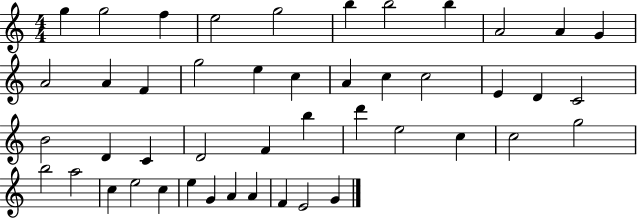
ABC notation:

X:1
T:
M:4/4
L:1/8
K:C
g2 g4 f2 | e4 g4 | b2 b4 b2 | A4 A2 G2 |
A4 A2 F2 | g4 e2 c2 | A2 c2 c4 | E2 D2 C4 |
B4 D2 C2 | D4 F2 b2 | d'2 e4 c2 | c4 g4 |
b4 a4 | c2 e4 c2 | e2 G2 A2 A2 | F2 E4 G2 |]